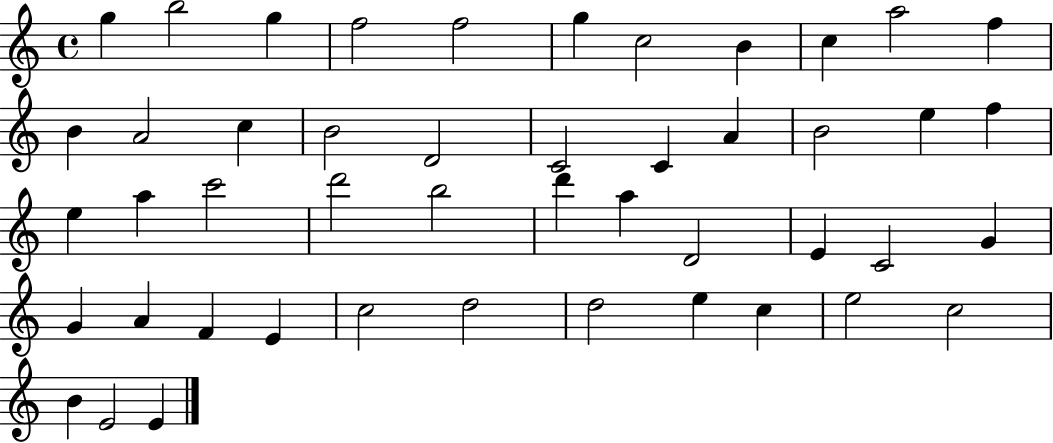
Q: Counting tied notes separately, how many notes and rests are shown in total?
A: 47